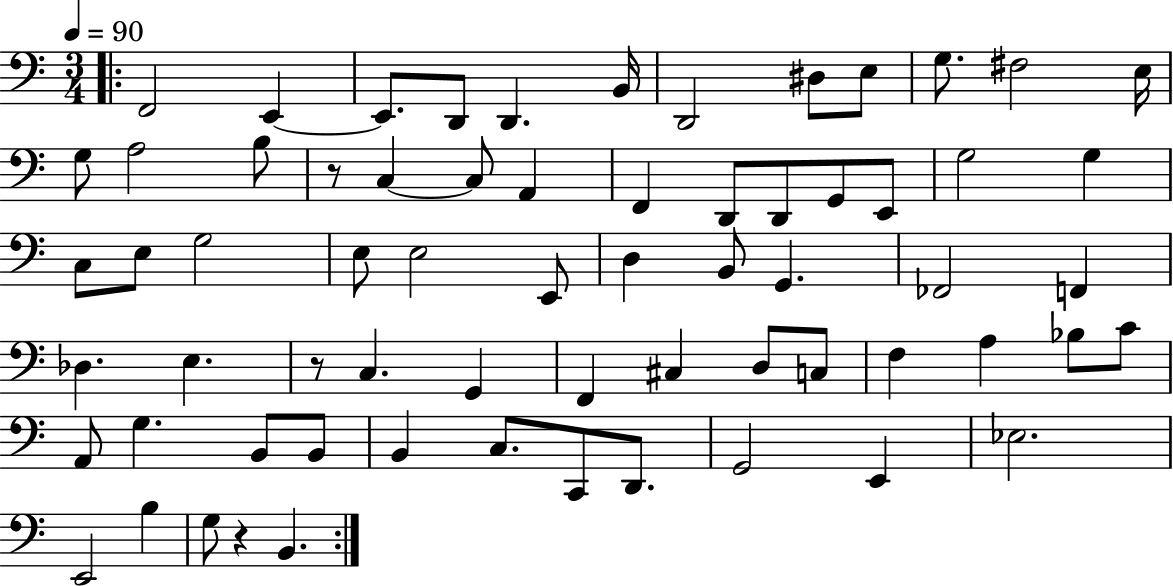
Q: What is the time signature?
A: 3/4